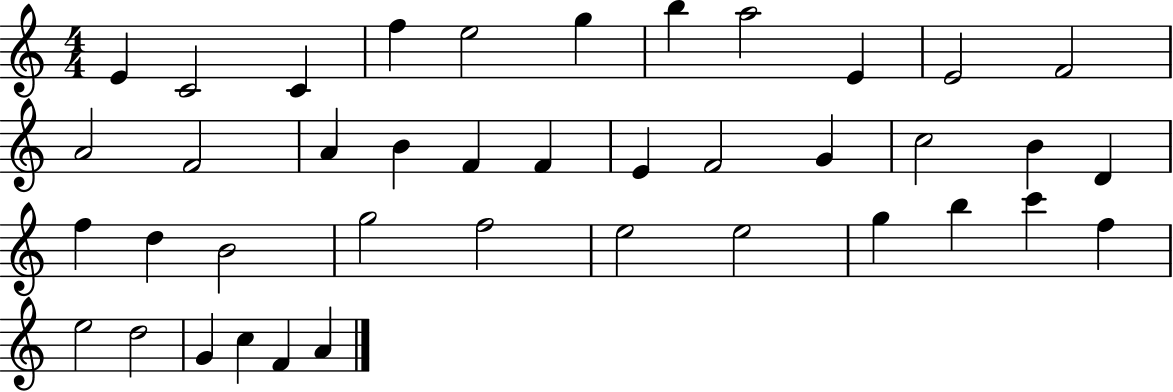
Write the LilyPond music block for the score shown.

{
  \clef treble
  \numericTimeSignature
  \time 4/4
  \key c \major
  e'4 c'2 c'4 | f''4 e''2 g''4 | b''4 a''2 e'4 | e'2 f'2 | \break a'2 f'2 | a'4 b'4 f'4 f'4 | e'4 f'2 g'4 | c''2 b'4 d'4 | \break f''4 d''4 b'2 | g''2 f''2 | e''2 e''2 | g''4 b''4 c'''4 f''4 | \break e''2 d''2 | g'4 c''4 f'4 a'4 | \bar "|."
}